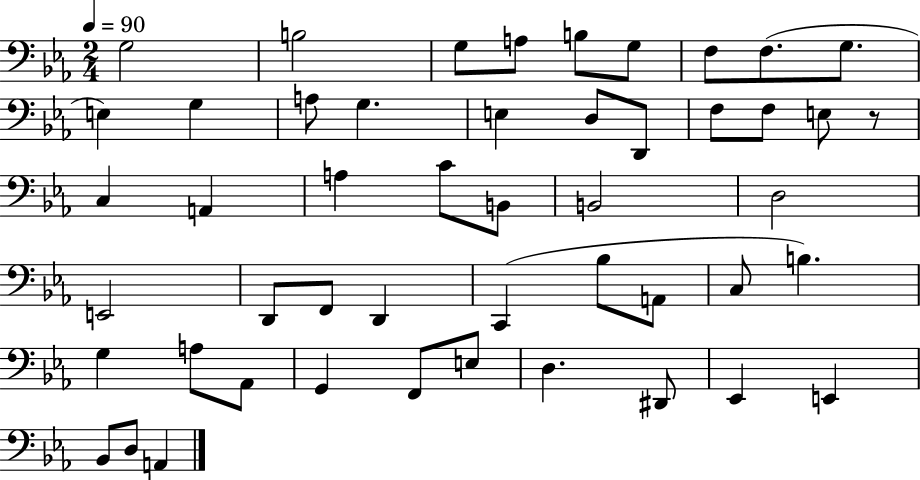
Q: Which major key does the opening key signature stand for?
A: Eb major